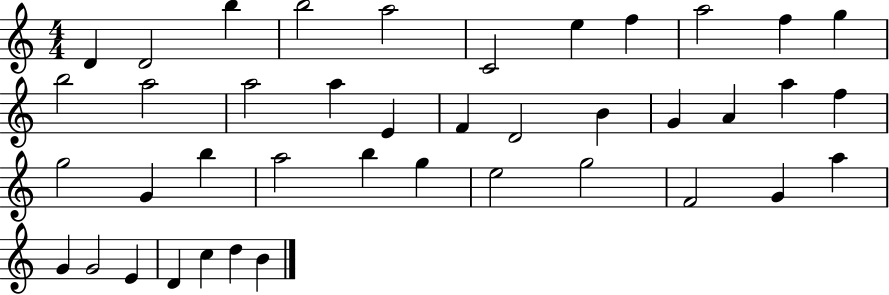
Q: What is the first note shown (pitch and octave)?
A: D4